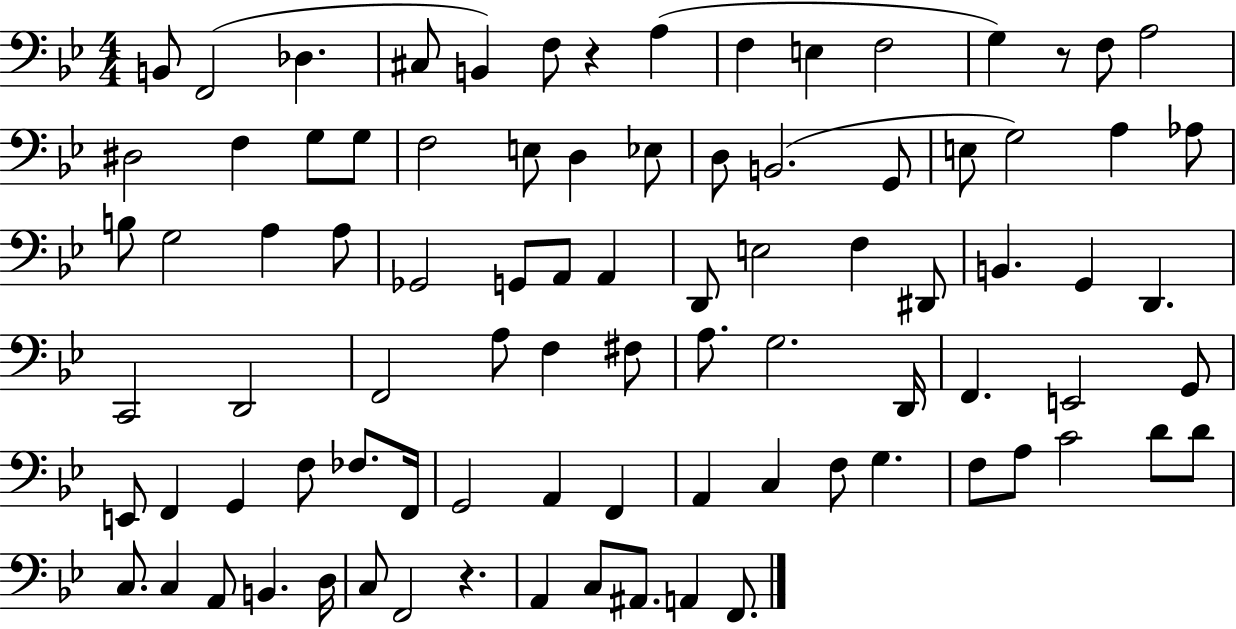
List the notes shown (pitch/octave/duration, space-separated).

B2/e F2/h Db3/q. C#3/e B2/q F3/e R/q A3/q F3/q E3/q F3/h G3/q R/e F3/e A3/h D#3/h F3/q G3/e G3/e F3/h E3/e D3/q Eb3/e D3/e B2/h. G2/e E3/e G3/h A3/q Ab3/e B3/e G3/h A3/q A3/e Gb2/h G2/e A2/e A2/q D2/e E3/h F3/q D#2/e B2/q. G2/q D2/q. C2/h D2/h F2/h A3/e F3/q F#3/e A3/e. G3/h. D2/s F2/q. E2/h G2/e E2/e F2/q G2/q F3/e Fb3/e. F2/s G2/h A2/q F2/q A2/q C3/q F3/e G3/q. F3/e A3/e C4/h D4/e D4/e C3/e. C3/q A2/e B2/q. D3/s C3/e F2/h R/q. A2/q C3/e A#2/e. A2/q F2/e.